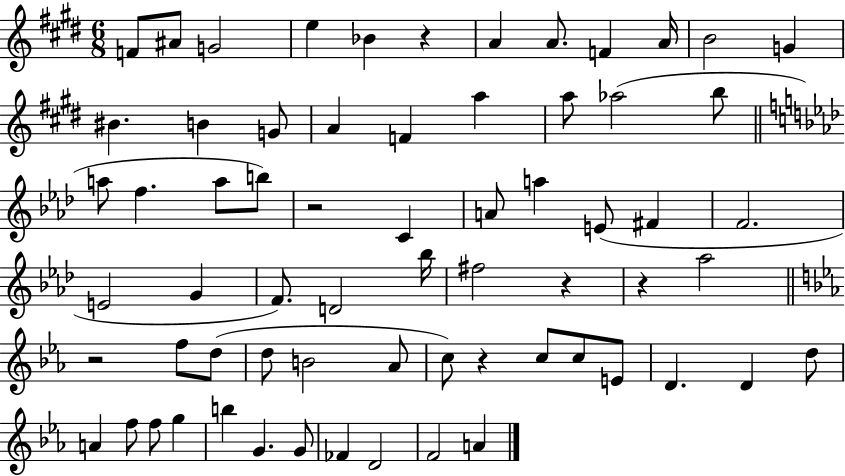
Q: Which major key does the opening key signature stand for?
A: E major